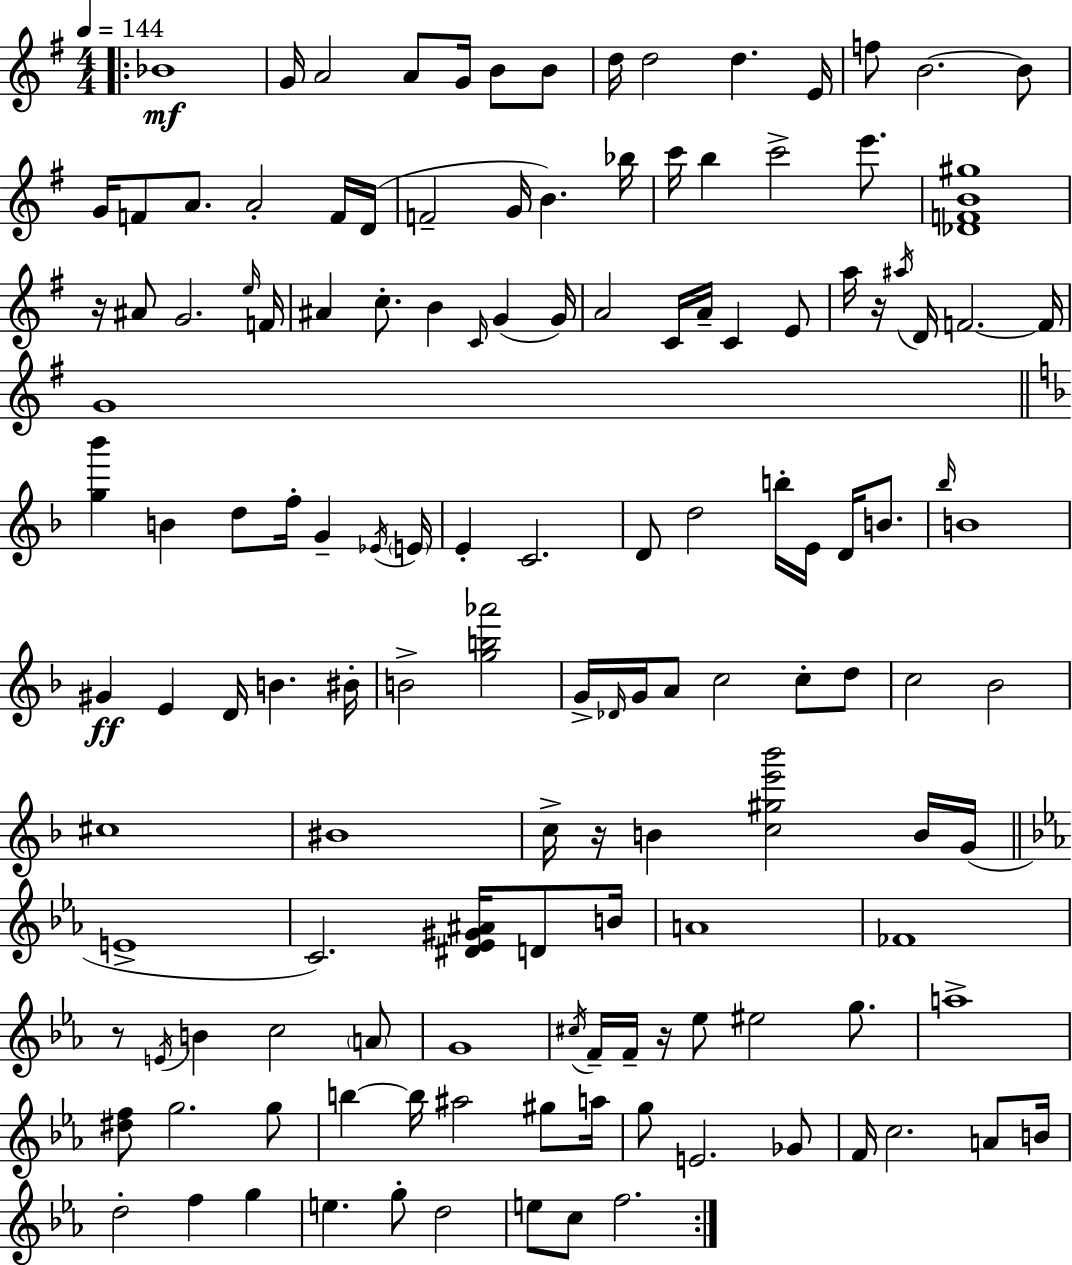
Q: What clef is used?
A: treble